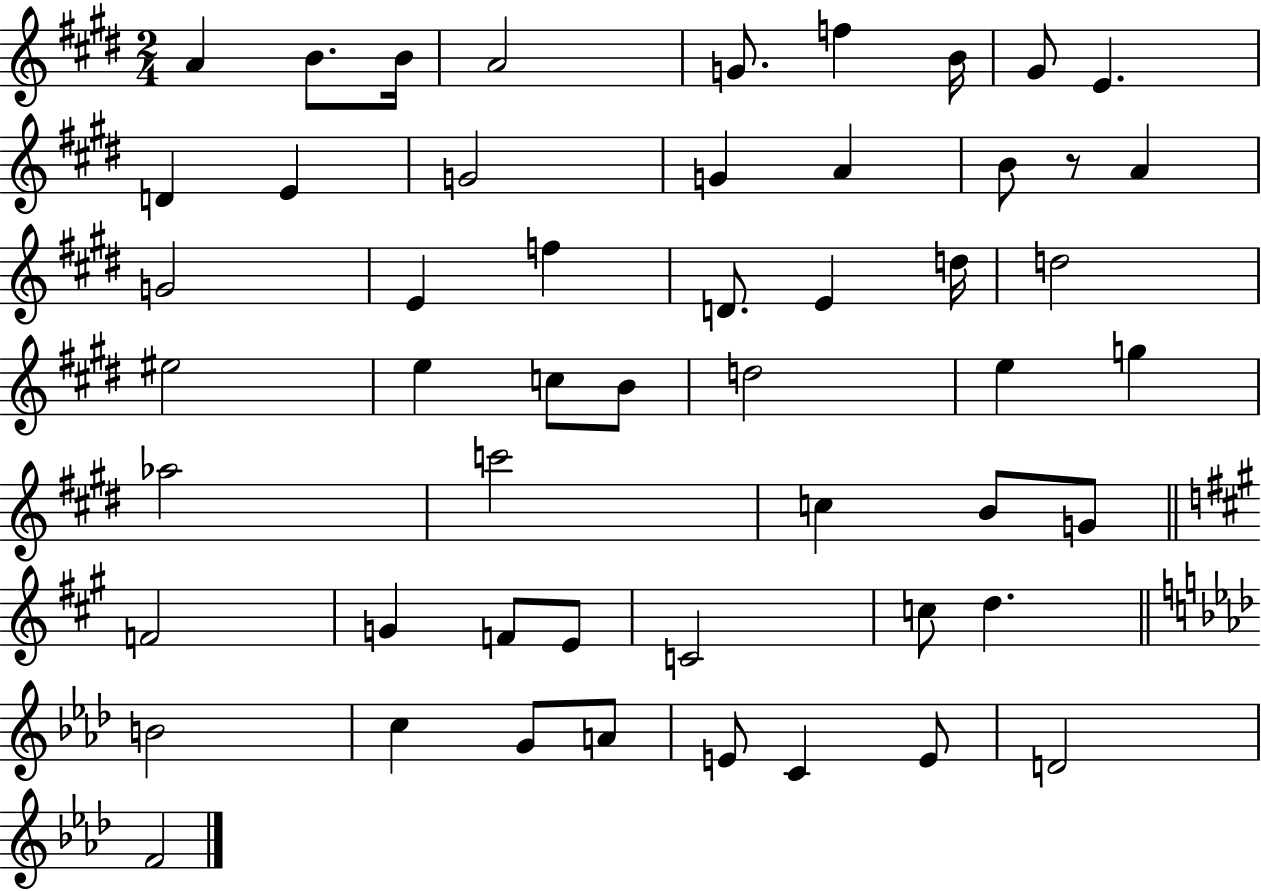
X:1
T:
M:2/4
L:1/8
K:E
A2 B3/2 B/2 | A4 | =G3/2 =f2 B/2 | G E3 |
=D2 E2 | =G4 | =G2 A2 | B z A2 |
=G4 | E2 =f2 | =D3/2 E2 =d/2 | =d4 |
^e4 | e2 =c B | =d4 | e2 =g2 |
_a4 | =c'4 | =c2 B =G ||
K:A
=F4 | =G2 =F E | =C4 | =c d3 ||
K:Fm
=B4 | c2 G =A | =E C2 =E | =D4 |
F4 |]